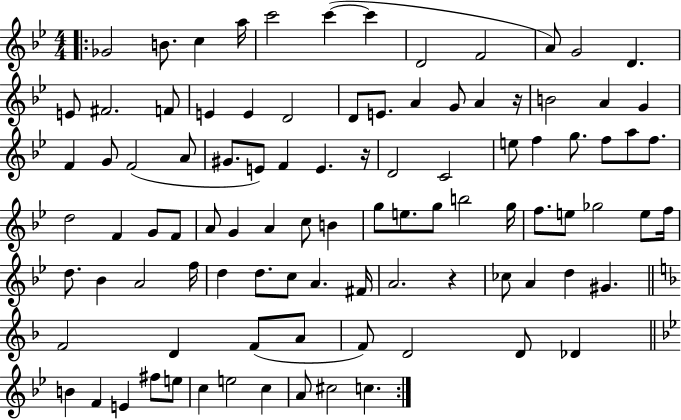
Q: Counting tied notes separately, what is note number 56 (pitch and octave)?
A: G5